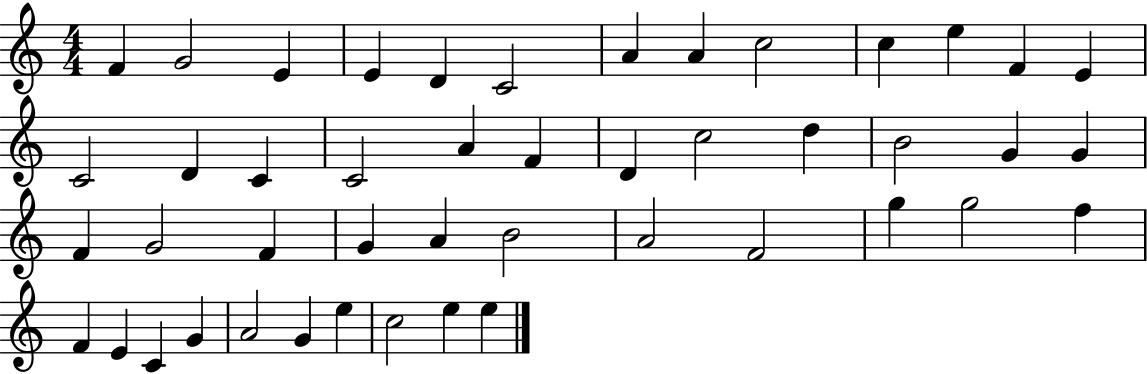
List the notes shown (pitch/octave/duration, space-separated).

F4/q G4/h E4/q E4/q D4/q C4/h A4/q A4/q C5/h C5/q E5/q F4/q E4/q C4/h D4/q C4/q C4/h A4/q F4/q D4/q C5/h D5/q B4/h G4/q G4/q F4/q G4/h F4/q G4/q A4/q B4/h A4/h F4/h G5/q G5/h F5/q F4/q E4/q C4/q G4/q A4/h G4/q E5/q C5/h E5/q E5/q